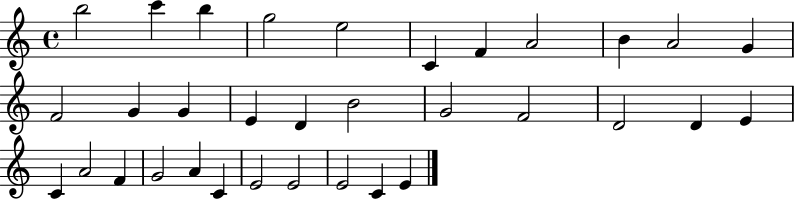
B5/h C6/q B5/q G5/h E5/h C4/q F4/q A4/h B4/q A4/h G4/q F4/h G4/q G4/q E4/q D4/q B4/h G4/h F4/h D4/h D4/q E4/q C4/q A4/h F4/q G4/h A4/q C4/q E4/h E4/h E4/h C4/q E4/q